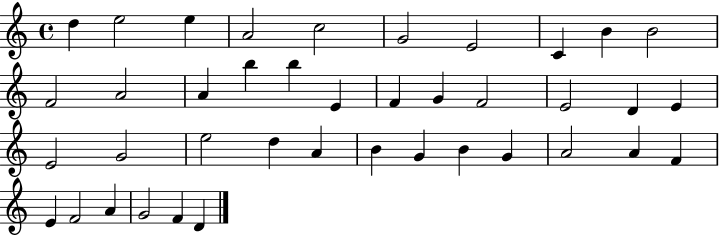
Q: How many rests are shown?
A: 0